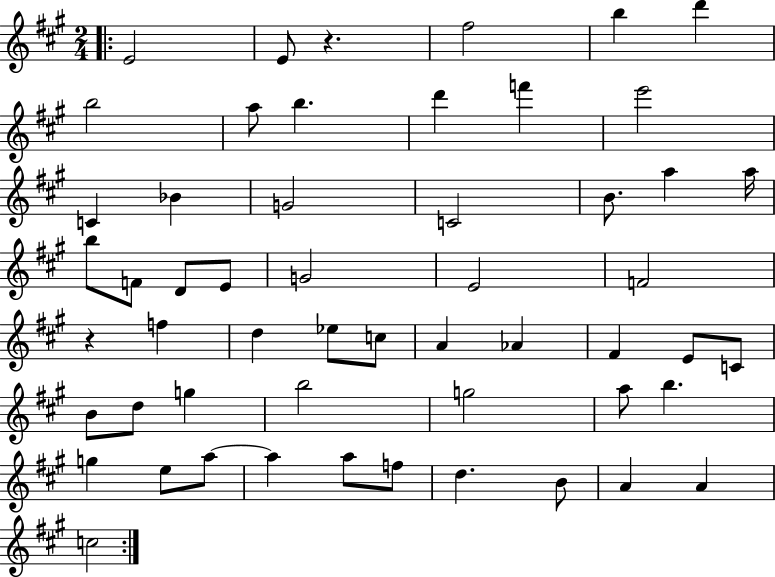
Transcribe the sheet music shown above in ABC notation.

X:1
T:
M:2/4
L:1/8
K:A
|: E4 | E z3 | f4 | b2 d'2 |
b4 | a b3 | d'2 =f'2 | e'4 |
=C2 _B2 | =G4 | =C4 | B3/2 a2 a/2 |
b =F D E | =G4 | E4 | =F4 |
z2 =f2 | d2 _e =c | A2 _A2 | F2 E =C |
B d =g2 | b4 | =g4 | a b3 |
=g2 e a- | a2 a =f | d3 B | A2 A2 |
=c4 :|